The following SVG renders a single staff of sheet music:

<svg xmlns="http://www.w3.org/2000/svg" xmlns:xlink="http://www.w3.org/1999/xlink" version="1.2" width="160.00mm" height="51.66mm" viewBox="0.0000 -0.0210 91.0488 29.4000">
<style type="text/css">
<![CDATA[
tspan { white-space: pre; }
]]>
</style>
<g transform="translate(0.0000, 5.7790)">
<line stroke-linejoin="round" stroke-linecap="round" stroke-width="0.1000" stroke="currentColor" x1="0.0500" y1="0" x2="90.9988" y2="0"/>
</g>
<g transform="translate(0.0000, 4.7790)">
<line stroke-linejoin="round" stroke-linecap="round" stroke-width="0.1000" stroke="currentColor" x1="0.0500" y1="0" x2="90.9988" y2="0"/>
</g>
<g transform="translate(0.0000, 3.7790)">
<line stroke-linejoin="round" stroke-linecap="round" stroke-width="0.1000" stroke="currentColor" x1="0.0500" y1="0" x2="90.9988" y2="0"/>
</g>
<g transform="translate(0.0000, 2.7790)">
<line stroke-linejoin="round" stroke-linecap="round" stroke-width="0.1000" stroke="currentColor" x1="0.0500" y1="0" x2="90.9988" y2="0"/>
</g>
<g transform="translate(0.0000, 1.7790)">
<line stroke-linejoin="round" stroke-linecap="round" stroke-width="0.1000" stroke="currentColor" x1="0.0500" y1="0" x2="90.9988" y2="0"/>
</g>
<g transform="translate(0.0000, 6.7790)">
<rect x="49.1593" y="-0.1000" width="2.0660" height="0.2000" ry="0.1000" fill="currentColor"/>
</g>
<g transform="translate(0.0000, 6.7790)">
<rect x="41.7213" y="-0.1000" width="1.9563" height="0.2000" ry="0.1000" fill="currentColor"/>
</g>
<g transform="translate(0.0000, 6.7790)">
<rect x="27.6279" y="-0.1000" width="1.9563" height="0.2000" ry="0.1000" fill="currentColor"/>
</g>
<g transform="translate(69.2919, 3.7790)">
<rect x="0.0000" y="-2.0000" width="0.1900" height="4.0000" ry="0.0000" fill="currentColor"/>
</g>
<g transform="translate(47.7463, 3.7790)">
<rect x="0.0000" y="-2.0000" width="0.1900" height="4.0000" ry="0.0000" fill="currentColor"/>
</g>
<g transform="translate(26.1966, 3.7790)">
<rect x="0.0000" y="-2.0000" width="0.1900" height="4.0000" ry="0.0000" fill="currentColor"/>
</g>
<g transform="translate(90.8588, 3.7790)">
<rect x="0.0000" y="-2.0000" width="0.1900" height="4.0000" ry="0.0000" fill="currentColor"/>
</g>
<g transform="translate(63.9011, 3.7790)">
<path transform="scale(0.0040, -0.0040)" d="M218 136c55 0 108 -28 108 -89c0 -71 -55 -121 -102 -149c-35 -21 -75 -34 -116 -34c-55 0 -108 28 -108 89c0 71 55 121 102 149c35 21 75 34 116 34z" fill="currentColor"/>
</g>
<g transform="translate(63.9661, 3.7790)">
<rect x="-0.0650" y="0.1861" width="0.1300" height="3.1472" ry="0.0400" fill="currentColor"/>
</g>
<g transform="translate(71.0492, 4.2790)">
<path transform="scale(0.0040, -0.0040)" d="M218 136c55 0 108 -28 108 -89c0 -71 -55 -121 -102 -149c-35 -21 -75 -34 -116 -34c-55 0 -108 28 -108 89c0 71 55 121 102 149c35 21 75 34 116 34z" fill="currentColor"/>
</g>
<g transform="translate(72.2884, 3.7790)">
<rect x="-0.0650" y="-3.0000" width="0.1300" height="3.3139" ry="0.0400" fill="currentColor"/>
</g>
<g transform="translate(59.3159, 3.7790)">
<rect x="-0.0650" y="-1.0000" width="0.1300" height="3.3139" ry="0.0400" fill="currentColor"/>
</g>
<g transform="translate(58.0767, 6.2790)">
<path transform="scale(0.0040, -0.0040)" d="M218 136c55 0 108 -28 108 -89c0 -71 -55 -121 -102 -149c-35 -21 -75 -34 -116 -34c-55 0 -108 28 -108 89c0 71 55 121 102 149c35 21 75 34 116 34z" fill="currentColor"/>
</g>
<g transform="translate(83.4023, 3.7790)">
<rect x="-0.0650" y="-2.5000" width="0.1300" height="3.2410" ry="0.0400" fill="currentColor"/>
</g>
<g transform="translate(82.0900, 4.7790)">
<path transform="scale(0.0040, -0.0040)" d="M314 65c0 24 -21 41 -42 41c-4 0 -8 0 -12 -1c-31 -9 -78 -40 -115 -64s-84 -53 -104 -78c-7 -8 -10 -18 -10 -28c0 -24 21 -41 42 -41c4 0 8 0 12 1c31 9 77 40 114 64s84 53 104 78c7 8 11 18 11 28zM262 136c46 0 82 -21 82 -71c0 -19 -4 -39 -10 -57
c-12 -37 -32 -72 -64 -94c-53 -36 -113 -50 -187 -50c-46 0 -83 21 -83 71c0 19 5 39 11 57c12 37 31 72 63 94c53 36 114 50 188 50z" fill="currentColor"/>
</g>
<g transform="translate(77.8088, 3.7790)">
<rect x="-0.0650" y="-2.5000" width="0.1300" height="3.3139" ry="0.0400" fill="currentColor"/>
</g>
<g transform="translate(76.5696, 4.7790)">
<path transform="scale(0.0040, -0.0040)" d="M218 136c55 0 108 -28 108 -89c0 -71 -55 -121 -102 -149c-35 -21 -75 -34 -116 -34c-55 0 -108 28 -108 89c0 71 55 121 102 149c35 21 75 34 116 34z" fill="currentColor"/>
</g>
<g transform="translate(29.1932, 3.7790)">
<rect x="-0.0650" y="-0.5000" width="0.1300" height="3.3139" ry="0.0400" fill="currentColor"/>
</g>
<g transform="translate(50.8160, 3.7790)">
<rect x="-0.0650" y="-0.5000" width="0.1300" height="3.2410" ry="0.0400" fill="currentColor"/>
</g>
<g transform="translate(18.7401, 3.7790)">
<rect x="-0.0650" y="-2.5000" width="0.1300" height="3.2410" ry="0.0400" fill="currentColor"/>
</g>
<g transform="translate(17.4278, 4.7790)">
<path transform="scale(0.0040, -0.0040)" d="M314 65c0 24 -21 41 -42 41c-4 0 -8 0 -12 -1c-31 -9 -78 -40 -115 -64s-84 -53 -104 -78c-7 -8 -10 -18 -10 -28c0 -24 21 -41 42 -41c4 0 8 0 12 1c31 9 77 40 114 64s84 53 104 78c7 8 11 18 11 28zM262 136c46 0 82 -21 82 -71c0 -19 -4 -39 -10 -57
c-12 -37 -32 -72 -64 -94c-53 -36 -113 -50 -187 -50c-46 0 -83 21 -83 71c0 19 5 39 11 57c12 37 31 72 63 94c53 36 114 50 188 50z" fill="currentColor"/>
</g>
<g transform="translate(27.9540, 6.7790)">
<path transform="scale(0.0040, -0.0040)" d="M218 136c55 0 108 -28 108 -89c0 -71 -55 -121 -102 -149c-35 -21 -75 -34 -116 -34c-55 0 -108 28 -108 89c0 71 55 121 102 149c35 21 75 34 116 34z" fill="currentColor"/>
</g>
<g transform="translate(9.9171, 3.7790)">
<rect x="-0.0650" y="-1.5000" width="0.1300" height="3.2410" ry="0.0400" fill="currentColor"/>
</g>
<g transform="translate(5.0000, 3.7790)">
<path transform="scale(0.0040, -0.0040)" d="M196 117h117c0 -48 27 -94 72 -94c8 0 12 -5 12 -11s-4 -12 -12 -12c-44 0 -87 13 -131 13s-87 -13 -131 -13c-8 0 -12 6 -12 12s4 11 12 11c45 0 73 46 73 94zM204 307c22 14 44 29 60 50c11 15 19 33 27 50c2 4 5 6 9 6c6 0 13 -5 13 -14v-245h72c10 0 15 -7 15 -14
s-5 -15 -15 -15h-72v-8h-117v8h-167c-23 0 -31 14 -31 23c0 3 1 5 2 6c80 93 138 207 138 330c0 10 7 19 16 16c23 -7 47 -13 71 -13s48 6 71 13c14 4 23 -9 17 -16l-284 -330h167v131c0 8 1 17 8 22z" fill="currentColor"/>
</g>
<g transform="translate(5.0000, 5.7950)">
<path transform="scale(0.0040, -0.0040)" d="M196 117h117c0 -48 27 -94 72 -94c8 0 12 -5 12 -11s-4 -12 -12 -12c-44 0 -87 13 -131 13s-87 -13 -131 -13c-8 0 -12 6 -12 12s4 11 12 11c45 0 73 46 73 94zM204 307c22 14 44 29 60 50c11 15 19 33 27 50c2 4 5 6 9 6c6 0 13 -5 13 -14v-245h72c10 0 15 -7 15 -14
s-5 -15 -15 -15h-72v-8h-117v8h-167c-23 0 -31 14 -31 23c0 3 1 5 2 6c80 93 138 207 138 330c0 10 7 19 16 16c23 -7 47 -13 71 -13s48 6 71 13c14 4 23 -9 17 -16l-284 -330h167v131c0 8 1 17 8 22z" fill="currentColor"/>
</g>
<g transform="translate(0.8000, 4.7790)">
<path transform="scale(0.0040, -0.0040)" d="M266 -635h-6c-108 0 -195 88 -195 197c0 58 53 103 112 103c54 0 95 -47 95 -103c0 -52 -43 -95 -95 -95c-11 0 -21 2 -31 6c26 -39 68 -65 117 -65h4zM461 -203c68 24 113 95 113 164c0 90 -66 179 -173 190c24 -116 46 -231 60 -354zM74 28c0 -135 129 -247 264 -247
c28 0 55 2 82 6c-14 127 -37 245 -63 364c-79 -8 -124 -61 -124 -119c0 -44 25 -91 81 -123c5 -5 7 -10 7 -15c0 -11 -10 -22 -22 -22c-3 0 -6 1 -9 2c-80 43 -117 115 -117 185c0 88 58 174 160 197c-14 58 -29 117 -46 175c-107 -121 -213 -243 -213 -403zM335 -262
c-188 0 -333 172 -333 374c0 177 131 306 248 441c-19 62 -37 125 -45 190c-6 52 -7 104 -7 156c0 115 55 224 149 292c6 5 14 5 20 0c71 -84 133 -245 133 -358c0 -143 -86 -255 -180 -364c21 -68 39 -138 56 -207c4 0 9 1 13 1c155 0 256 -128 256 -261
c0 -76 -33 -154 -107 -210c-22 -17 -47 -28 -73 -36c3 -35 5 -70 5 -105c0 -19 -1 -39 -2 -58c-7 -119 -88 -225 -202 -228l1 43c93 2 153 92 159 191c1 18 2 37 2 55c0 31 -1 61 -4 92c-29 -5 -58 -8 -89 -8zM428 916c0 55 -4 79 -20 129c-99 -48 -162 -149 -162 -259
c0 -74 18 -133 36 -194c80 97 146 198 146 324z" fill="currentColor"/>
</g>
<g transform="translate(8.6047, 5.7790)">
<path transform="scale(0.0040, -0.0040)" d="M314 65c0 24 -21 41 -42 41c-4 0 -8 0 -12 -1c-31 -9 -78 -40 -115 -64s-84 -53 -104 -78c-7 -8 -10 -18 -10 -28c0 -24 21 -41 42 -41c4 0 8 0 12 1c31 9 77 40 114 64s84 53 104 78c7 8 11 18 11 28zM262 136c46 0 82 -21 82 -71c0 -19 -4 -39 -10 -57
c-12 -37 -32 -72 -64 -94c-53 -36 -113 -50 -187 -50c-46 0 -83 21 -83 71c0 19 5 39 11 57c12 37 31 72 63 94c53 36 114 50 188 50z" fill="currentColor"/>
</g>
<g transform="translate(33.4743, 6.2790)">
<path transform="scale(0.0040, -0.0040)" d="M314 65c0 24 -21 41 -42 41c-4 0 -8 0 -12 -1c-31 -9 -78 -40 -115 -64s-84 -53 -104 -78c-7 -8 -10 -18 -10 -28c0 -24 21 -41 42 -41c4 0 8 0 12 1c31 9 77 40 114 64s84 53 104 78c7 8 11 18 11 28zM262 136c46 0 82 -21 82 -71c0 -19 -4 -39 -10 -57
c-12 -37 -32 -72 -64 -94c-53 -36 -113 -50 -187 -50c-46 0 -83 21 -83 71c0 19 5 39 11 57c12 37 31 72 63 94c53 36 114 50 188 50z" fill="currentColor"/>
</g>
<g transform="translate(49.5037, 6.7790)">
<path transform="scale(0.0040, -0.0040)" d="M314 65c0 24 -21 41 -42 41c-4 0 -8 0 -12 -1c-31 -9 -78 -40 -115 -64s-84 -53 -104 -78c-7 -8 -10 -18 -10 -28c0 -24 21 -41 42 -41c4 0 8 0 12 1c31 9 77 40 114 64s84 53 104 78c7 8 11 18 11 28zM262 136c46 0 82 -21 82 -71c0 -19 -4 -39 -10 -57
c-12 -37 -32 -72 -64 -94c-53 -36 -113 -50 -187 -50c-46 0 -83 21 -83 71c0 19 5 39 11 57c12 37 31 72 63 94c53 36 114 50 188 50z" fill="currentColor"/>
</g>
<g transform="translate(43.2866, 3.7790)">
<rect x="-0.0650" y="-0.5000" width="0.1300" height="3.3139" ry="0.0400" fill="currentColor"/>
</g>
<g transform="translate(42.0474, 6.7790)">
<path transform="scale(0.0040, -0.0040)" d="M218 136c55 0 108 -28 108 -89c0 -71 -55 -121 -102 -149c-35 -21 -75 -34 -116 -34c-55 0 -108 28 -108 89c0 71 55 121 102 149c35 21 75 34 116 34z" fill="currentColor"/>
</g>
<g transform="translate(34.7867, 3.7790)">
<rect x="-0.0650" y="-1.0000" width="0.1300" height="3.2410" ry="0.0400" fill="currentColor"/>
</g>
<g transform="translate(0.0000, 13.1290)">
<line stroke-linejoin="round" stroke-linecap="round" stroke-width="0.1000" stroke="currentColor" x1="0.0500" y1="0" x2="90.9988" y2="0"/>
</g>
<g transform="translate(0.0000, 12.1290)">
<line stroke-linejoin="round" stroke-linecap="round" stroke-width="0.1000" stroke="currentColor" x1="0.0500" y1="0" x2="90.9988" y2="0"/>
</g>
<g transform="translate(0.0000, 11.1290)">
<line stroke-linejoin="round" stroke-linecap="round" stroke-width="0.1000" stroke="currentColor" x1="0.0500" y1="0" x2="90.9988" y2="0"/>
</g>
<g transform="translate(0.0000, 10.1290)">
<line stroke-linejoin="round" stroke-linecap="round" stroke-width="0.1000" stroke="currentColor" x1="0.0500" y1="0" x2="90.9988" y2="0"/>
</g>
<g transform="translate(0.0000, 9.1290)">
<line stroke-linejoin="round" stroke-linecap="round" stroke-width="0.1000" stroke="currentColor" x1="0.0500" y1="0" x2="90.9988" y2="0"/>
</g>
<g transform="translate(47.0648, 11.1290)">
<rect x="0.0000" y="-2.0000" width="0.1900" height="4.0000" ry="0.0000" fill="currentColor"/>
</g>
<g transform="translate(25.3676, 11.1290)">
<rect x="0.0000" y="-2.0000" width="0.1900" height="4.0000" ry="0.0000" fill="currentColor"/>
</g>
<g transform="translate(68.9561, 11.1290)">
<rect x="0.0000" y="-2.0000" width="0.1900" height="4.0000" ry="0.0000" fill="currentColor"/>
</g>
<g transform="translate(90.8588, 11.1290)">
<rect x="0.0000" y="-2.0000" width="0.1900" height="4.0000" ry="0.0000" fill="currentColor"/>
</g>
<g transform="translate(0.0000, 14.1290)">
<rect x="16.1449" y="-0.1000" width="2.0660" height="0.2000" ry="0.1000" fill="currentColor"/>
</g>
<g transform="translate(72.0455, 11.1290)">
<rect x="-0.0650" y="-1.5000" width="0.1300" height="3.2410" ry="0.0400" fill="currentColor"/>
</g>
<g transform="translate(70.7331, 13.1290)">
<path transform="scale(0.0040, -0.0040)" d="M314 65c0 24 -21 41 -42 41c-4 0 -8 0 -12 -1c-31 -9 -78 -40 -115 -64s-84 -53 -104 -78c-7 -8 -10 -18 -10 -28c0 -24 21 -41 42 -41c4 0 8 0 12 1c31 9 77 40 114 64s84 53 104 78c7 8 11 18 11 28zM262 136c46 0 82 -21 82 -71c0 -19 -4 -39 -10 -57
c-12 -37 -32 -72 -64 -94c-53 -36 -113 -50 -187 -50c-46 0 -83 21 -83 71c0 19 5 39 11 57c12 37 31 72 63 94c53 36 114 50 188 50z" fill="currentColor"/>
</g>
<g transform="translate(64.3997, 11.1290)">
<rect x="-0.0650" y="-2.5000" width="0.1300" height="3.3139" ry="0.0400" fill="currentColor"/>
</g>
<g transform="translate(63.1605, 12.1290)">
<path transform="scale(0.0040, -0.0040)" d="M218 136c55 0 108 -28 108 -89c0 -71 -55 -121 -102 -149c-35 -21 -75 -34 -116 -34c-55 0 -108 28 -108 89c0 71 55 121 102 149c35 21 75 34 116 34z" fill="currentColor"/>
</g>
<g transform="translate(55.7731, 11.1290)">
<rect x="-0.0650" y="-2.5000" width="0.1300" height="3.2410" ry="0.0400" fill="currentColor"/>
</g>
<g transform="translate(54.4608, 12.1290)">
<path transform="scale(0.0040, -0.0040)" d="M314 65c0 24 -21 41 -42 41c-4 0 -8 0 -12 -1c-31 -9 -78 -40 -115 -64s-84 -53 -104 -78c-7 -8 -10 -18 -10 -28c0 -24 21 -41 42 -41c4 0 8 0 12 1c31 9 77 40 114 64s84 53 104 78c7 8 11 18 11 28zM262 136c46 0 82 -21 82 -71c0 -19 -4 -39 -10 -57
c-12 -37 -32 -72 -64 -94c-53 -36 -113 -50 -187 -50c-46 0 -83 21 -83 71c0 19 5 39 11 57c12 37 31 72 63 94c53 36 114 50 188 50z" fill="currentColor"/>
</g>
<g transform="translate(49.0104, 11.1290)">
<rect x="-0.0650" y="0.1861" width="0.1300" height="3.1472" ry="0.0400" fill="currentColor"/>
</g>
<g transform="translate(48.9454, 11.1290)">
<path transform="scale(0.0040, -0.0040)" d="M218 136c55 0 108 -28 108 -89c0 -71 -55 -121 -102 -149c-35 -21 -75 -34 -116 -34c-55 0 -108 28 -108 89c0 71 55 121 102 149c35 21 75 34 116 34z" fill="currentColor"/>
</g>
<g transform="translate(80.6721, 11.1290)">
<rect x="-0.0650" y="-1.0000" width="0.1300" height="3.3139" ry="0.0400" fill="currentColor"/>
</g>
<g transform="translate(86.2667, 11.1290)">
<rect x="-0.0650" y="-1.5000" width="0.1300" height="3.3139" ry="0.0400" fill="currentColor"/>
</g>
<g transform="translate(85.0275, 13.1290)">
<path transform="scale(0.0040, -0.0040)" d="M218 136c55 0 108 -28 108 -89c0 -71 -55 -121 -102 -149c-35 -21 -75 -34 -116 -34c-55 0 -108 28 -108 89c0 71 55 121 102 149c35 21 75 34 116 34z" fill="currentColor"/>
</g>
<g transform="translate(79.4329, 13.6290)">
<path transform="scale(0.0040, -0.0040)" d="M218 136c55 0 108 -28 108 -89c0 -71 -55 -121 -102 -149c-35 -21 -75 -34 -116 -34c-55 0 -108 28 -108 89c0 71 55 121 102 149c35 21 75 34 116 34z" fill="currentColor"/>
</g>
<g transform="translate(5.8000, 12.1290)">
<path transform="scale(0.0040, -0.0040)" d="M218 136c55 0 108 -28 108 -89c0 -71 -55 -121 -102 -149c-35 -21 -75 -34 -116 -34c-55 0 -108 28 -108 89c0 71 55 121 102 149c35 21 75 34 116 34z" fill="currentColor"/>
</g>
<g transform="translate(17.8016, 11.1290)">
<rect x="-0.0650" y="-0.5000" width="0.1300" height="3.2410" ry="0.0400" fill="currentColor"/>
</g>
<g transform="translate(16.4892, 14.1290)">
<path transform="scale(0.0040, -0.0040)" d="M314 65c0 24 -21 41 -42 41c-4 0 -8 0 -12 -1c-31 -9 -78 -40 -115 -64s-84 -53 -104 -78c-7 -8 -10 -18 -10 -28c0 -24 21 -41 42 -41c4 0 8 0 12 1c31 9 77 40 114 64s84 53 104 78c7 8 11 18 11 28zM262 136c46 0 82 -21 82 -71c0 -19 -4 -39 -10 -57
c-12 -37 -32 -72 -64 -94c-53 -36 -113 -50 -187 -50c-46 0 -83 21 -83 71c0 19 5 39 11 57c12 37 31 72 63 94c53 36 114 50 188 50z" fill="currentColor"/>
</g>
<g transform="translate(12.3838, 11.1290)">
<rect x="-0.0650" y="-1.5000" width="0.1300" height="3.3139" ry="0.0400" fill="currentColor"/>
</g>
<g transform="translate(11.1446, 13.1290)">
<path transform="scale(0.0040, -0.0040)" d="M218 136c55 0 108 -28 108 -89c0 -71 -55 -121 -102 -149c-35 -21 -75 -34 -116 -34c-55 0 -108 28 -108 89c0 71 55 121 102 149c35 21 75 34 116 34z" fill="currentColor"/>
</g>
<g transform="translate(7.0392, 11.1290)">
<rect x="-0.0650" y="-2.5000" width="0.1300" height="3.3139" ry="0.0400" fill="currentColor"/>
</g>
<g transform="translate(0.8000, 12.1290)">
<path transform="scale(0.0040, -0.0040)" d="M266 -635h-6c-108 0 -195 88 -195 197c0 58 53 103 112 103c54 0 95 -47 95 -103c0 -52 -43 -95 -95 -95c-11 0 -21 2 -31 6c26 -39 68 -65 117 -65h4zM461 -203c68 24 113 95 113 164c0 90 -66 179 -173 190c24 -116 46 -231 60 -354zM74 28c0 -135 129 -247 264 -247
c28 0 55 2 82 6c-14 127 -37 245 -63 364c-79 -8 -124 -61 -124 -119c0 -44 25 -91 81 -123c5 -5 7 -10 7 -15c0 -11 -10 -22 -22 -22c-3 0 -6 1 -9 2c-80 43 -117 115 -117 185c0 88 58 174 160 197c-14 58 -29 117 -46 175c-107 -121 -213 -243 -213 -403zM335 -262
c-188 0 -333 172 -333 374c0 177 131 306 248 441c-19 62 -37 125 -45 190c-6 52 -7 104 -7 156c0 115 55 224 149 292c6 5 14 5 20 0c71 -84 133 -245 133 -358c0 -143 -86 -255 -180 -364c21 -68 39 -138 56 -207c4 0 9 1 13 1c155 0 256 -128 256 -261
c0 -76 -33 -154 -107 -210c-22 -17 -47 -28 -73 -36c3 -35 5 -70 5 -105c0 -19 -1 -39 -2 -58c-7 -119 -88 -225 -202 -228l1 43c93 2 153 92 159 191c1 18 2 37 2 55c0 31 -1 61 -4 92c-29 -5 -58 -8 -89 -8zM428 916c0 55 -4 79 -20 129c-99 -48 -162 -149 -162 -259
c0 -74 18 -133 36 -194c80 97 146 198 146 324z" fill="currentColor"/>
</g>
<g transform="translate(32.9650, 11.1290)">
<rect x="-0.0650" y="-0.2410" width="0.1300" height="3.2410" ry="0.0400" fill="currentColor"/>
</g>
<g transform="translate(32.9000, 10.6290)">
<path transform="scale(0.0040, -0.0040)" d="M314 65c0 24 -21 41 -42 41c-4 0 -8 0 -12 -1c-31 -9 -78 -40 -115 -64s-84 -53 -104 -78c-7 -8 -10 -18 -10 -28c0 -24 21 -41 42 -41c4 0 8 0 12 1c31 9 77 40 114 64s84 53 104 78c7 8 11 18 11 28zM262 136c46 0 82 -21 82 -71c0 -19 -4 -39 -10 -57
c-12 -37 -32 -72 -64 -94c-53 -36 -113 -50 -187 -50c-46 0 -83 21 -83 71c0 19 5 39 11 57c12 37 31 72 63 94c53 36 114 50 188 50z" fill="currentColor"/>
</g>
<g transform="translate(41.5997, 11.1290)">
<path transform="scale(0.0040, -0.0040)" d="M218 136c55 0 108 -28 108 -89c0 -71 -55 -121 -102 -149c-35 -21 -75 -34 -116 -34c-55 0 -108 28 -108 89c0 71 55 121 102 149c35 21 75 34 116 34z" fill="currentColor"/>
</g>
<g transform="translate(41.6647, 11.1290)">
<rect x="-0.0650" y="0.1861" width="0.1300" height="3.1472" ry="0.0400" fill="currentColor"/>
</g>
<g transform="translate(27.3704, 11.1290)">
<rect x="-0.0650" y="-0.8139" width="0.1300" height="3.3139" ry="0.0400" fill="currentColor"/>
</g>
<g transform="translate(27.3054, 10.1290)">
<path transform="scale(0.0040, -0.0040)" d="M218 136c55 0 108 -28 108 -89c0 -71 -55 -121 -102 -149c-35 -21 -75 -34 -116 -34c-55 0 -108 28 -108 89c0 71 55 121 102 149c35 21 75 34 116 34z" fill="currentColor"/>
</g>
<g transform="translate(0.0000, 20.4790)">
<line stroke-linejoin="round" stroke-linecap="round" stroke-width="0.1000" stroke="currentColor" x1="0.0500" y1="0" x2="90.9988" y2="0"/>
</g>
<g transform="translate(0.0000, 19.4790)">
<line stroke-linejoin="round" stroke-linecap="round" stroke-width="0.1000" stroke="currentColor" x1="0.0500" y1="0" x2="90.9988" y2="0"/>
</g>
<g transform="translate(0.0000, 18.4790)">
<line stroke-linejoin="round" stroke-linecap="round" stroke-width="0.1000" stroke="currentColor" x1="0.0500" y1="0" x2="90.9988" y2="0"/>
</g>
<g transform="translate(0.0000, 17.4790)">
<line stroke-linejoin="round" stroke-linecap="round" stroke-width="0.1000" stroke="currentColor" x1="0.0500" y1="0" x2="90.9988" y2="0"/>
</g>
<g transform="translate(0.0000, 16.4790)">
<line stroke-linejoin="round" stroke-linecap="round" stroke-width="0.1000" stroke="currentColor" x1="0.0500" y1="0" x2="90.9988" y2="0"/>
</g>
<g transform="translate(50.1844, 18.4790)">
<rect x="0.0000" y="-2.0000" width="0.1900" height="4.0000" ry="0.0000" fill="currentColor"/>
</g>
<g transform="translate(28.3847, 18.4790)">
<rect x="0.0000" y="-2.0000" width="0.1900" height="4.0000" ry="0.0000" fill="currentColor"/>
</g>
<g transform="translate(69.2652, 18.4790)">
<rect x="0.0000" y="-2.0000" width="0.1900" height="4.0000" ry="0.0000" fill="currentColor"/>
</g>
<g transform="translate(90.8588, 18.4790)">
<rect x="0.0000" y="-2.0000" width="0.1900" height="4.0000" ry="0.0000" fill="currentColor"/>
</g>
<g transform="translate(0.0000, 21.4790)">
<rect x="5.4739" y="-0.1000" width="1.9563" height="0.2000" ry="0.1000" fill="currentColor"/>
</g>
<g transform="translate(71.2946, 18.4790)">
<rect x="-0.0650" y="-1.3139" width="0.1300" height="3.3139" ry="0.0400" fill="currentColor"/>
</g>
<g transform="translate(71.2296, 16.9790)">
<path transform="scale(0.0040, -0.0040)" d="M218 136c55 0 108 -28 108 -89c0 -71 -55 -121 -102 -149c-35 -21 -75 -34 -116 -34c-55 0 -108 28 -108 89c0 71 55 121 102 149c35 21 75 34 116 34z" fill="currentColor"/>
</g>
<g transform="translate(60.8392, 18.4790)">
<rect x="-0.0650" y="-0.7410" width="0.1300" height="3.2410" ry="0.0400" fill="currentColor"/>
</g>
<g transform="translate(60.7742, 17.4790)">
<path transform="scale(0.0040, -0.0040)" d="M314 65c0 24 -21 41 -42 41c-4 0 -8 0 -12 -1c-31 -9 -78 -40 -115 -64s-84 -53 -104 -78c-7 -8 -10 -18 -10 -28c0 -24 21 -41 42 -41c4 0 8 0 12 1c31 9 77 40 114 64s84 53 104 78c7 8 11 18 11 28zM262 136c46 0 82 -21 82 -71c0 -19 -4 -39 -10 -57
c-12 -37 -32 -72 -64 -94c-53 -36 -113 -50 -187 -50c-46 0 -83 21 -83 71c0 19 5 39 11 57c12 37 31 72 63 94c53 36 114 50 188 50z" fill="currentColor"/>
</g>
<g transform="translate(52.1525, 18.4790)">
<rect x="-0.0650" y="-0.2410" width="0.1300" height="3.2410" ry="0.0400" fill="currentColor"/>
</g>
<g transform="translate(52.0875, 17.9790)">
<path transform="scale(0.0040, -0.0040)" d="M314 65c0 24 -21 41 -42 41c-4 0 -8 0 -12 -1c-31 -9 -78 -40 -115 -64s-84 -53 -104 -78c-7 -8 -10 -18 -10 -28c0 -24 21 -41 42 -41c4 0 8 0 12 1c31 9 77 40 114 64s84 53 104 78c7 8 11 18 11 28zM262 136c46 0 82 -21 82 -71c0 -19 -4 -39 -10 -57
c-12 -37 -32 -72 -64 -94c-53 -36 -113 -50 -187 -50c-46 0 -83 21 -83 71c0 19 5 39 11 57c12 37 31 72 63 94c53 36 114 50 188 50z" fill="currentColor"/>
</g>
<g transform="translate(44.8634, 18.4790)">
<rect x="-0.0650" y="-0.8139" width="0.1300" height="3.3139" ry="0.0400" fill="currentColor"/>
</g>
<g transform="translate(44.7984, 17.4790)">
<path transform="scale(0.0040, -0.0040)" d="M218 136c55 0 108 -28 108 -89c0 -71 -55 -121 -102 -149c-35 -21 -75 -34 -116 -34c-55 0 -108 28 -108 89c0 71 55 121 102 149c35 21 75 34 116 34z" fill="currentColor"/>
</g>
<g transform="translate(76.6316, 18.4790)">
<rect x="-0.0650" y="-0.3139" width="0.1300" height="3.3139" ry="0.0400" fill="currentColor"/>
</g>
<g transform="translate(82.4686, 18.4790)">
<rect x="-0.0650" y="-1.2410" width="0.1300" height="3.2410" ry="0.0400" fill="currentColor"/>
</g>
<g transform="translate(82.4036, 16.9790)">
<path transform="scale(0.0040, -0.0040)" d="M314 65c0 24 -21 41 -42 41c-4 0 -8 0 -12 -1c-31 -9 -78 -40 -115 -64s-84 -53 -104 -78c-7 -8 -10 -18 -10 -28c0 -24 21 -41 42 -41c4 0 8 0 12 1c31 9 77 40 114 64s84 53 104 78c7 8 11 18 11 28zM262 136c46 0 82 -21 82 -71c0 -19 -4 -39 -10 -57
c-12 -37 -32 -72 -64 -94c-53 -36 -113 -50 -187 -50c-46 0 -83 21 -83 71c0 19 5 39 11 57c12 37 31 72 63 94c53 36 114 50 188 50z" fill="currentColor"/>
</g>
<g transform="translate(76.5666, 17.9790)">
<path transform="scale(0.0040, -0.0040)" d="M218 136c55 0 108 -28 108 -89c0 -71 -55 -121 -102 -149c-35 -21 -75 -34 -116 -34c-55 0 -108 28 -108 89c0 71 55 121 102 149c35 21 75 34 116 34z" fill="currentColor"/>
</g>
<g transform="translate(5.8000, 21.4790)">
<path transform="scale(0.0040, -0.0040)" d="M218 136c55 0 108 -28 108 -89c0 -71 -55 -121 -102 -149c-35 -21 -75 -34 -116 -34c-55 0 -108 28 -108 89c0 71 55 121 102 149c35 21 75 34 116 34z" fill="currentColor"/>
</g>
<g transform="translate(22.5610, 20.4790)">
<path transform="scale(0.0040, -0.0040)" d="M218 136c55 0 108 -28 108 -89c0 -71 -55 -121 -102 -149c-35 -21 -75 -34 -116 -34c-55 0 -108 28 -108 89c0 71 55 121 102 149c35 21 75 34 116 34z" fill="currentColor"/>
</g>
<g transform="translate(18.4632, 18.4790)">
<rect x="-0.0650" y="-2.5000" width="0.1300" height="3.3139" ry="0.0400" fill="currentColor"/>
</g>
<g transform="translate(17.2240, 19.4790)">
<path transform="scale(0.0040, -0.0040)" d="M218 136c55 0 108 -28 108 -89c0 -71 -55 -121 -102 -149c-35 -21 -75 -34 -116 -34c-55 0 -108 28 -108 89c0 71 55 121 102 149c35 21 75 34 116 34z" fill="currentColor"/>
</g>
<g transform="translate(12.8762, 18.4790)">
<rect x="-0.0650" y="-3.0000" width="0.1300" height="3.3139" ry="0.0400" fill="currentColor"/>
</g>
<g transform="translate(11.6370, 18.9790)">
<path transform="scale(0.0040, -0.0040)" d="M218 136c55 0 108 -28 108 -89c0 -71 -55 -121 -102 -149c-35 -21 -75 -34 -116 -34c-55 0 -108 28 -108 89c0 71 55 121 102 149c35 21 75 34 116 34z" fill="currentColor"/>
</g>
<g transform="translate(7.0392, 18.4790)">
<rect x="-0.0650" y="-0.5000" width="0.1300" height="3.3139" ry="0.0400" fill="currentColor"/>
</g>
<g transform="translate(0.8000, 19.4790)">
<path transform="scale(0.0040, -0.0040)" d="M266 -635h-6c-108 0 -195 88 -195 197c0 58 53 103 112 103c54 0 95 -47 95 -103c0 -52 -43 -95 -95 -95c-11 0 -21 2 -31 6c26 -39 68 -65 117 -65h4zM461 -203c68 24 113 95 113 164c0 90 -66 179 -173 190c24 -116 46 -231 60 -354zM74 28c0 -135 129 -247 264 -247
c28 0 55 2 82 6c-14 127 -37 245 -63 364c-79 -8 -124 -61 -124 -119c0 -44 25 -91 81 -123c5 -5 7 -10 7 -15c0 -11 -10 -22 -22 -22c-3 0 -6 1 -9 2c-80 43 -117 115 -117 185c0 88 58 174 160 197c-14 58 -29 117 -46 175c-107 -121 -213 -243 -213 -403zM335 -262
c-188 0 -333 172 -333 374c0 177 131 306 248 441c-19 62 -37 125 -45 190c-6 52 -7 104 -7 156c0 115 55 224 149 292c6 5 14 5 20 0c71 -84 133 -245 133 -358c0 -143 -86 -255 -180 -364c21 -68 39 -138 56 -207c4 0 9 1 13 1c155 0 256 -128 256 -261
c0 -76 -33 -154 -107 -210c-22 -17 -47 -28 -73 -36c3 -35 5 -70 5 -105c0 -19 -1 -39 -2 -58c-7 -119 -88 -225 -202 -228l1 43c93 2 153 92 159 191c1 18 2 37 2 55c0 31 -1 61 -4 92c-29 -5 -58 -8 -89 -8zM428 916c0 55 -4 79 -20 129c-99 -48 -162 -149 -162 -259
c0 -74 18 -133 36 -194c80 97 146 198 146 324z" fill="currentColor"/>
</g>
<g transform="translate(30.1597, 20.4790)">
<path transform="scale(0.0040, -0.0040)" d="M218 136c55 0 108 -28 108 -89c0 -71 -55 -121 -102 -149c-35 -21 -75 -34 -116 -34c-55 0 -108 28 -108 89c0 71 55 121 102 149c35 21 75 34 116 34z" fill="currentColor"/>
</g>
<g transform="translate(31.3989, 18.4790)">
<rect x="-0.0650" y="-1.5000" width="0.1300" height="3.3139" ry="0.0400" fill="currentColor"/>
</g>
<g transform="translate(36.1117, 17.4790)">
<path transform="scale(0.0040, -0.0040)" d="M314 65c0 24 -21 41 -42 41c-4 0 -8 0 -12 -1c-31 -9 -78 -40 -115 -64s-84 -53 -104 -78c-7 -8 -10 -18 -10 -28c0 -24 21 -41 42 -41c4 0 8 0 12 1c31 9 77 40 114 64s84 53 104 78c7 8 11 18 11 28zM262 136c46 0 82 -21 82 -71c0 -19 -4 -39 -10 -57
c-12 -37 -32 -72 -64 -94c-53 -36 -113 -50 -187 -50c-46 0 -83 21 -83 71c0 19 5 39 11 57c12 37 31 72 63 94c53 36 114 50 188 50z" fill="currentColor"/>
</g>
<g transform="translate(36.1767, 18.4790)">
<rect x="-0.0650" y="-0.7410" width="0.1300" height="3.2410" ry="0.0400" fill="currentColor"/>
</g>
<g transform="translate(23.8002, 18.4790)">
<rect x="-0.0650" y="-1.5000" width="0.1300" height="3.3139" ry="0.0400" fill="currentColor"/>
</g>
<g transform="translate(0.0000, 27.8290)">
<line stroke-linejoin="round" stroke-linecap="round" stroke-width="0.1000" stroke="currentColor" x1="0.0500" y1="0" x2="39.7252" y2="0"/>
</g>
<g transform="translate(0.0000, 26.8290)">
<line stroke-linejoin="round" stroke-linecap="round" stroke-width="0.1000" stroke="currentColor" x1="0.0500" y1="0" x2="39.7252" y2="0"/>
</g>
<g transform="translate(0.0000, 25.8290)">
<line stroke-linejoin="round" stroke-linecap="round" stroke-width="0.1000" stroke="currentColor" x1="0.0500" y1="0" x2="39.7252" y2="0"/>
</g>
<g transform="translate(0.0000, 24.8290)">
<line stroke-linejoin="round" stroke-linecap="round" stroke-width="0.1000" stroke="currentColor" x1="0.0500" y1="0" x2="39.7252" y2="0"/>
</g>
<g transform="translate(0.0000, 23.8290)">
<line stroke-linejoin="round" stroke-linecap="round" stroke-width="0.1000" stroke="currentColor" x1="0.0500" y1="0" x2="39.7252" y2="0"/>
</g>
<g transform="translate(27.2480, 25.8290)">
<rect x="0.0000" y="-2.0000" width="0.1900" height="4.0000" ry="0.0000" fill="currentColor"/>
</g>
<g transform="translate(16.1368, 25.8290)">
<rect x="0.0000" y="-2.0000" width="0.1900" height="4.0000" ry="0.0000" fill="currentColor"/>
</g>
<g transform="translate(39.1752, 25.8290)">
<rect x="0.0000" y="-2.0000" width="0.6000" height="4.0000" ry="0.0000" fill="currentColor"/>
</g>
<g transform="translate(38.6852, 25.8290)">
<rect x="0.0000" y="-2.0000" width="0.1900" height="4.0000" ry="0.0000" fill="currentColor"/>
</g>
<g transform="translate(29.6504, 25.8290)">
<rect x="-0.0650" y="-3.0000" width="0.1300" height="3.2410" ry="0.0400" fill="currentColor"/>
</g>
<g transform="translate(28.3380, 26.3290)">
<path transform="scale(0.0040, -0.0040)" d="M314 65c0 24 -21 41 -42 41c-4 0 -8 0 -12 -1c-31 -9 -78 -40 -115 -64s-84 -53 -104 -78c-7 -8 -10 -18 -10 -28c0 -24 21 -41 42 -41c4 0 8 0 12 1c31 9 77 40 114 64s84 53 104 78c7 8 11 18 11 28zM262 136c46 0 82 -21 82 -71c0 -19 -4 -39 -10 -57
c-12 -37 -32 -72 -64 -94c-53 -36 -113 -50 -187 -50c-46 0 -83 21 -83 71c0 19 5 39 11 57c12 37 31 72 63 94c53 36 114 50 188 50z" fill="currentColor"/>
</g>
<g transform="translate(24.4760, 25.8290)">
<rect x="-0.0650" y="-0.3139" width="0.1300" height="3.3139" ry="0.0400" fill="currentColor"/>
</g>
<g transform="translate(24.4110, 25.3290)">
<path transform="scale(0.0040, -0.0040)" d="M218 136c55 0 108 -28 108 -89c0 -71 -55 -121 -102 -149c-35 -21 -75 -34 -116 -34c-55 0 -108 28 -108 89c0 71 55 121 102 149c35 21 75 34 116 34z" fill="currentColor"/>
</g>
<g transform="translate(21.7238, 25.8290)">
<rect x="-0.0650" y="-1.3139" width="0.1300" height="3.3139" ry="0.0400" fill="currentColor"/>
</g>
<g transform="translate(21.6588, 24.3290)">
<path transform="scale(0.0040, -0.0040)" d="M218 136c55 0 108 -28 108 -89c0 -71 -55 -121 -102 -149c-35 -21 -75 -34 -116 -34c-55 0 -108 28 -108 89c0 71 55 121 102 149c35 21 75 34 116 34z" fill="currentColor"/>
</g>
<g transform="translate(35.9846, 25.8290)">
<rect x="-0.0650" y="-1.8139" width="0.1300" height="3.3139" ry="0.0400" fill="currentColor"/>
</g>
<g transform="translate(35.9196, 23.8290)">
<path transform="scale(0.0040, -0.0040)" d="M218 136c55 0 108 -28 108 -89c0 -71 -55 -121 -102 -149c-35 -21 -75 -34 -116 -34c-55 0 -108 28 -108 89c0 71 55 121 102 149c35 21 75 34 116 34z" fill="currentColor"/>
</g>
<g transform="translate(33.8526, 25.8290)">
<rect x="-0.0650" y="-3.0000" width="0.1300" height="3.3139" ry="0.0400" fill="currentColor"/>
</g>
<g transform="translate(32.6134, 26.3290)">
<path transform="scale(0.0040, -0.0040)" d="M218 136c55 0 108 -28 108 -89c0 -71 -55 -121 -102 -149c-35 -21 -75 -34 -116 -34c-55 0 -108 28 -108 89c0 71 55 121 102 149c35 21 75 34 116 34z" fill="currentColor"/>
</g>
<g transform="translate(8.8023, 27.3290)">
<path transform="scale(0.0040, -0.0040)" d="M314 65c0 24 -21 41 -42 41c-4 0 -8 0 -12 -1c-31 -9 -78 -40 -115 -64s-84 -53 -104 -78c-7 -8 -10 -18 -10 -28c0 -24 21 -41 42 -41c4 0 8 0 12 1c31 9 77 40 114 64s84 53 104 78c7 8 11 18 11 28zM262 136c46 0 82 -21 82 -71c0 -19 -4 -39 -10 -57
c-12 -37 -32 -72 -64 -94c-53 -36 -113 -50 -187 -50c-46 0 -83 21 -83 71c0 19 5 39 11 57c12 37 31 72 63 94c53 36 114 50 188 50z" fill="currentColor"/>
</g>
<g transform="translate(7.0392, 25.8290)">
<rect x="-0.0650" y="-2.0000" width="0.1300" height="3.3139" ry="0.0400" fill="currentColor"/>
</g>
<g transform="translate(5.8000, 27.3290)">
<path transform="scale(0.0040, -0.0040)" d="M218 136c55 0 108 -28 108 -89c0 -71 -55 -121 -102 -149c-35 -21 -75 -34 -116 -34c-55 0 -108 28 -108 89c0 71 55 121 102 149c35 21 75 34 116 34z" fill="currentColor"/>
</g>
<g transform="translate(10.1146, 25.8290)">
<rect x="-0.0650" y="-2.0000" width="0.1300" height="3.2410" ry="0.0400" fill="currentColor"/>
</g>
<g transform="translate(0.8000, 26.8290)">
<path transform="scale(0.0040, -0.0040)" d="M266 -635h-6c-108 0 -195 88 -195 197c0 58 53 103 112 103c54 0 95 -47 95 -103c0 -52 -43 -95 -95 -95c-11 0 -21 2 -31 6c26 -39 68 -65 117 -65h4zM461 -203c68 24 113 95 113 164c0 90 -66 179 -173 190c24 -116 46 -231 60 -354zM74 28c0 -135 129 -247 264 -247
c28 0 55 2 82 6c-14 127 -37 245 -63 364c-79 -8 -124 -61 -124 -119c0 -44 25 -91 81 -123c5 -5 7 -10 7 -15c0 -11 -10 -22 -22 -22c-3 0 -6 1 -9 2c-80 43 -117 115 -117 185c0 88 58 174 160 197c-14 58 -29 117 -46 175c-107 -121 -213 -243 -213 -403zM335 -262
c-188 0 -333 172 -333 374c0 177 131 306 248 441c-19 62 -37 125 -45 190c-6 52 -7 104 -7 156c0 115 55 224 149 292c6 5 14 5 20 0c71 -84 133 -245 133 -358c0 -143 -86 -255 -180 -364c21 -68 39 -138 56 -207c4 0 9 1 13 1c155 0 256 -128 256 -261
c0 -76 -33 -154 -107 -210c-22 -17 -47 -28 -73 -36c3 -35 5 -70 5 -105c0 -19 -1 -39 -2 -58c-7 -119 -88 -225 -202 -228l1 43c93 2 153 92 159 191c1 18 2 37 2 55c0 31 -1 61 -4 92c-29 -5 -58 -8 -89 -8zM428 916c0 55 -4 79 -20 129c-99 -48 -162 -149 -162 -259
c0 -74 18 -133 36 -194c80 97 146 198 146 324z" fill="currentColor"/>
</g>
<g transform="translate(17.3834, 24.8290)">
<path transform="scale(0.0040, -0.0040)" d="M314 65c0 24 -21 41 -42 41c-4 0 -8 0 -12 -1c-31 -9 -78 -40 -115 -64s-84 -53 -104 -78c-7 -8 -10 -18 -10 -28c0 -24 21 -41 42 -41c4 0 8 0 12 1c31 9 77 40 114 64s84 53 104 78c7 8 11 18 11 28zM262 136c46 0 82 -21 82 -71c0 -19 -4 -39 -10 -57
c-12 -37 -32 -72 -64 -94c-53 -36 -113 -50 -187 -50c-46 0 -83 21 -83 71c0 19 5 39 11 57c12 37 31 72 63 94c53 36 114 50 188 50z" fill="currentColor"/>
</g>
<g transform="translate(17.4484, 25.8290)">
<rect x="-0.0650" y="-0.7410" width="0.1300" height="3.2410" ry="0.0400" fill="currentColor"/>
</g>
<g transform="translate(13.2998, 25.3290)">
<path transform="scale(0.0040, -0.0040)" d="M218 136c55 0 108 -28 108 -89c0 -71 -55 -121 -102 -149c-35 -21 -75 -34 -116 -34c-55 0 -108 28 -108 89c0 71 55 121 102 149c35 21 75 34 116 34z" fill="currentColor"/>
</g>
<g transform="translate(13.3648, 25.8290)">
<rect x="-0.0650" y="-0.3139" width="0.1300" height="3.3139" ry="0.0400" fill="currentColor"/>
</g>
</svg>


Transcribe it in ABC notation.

X:1
T:
M:4/4
L:1/8
K:C
E4 G4 | C2 D4 C2 | C4 D2 B2 | A2 G2 G4 |
G2 E2 C4 | d2 c4 B2 | B2 G4 G2 | E4 D2 E2 |
C2 A2 G2 E2 | E2 d4 d2 | c4 d4 | e2 c2 e4 |
F2 F4 c2 | d4 e2 c2 | A4 A2 f2 |]